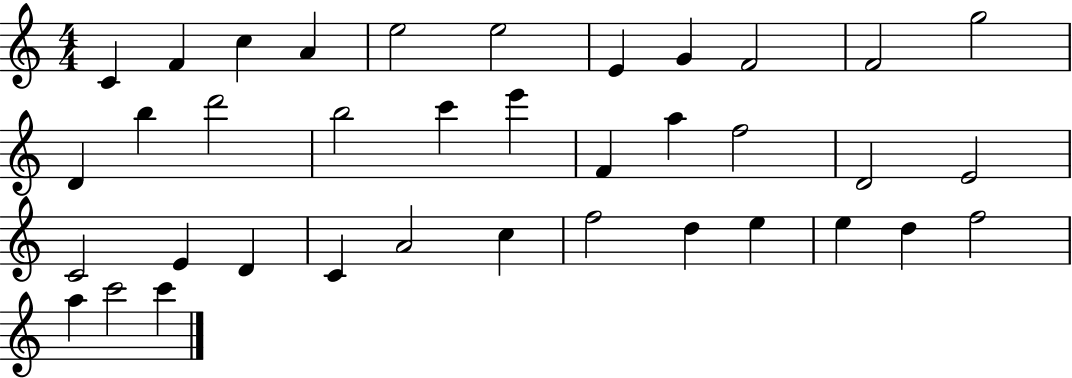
X:1
T:
M:4/4
L:1/8
K:C
C2 F2 c2 A2 | e4 e4 | E2 G2 F4 | F4 g4 |
D2 b2 d'4 | b4 c'2 e'2 | F2 a2 f4 | D4 E4 |
C4 E2 D2 | C2 A4 c2 | f4 d2 e2 | e2 d2 f4 |
a2 c'4 c'2 |]